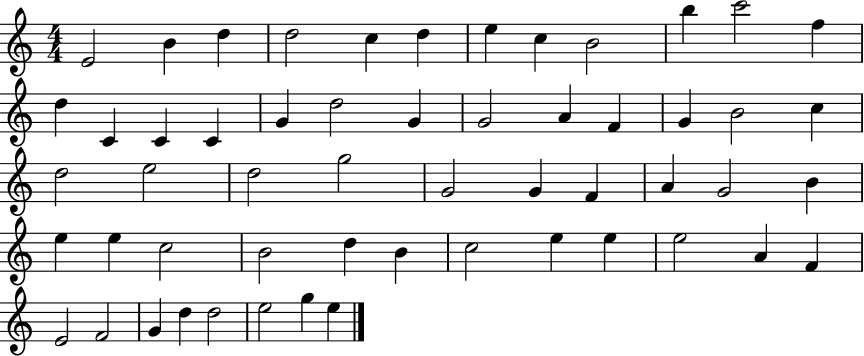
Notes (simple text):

E4/h B4/q D5/q D5/h C5/q D5/q E5/q C5/q B4/h B5/q C6/h F5/q D5/q C4/q C4/q C4/q G4/q D5/h G4/q G4/h A4/q F4/q G4/q B4/h C5/q D5/h E5/h D5/h G5/h G4/h G4/q F4/q A4/q G4/h B4/q E5/q E5/q C5/h B4/h D5/q B4/q C5/h E5/q E5/q E5/h A4/q F4/q E4/h F4/h G4/q D5/q D5/h E5/h G5/q E5/q